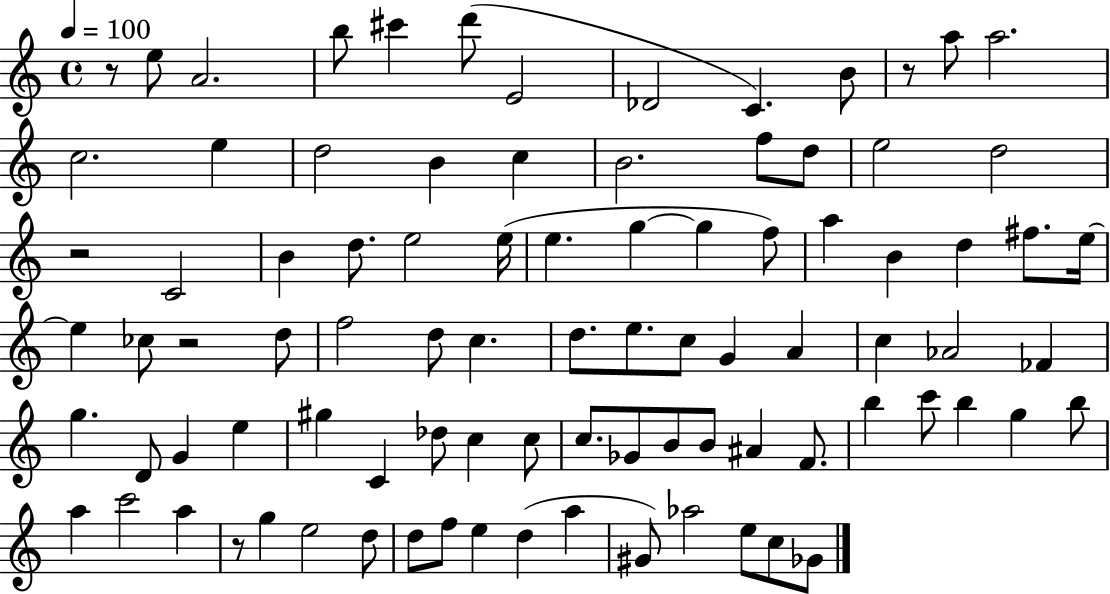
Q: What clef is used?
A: treble